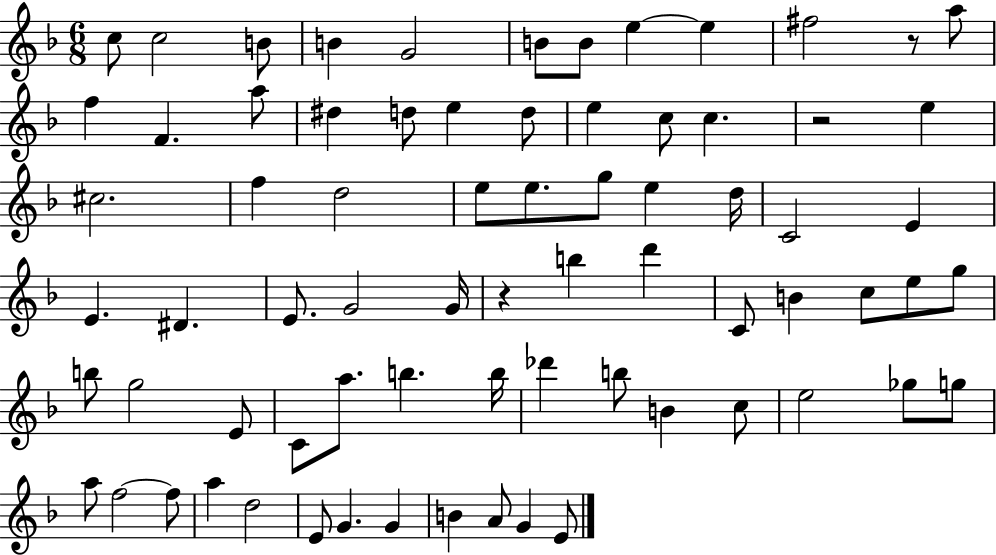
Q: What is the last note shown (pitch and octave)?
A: E4